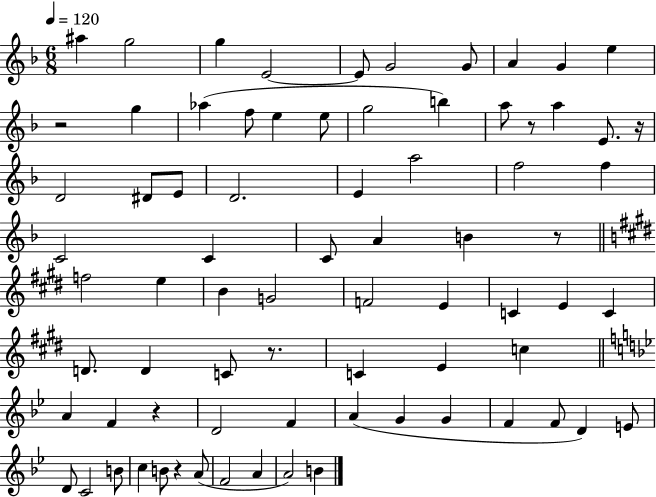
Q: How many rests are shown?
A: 7